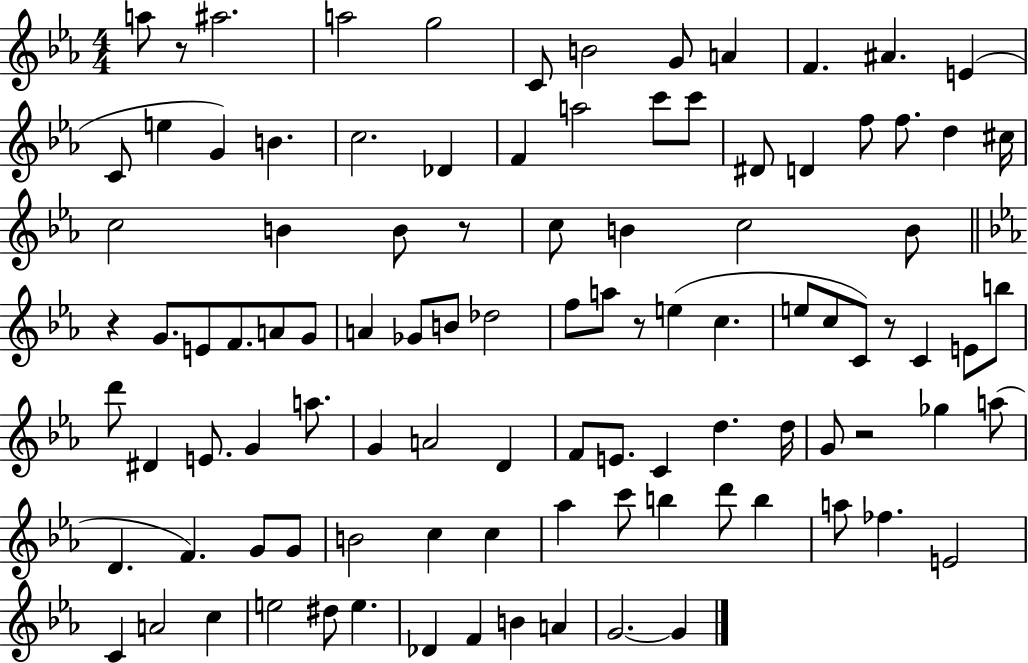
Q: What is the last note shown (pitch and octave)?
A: G4